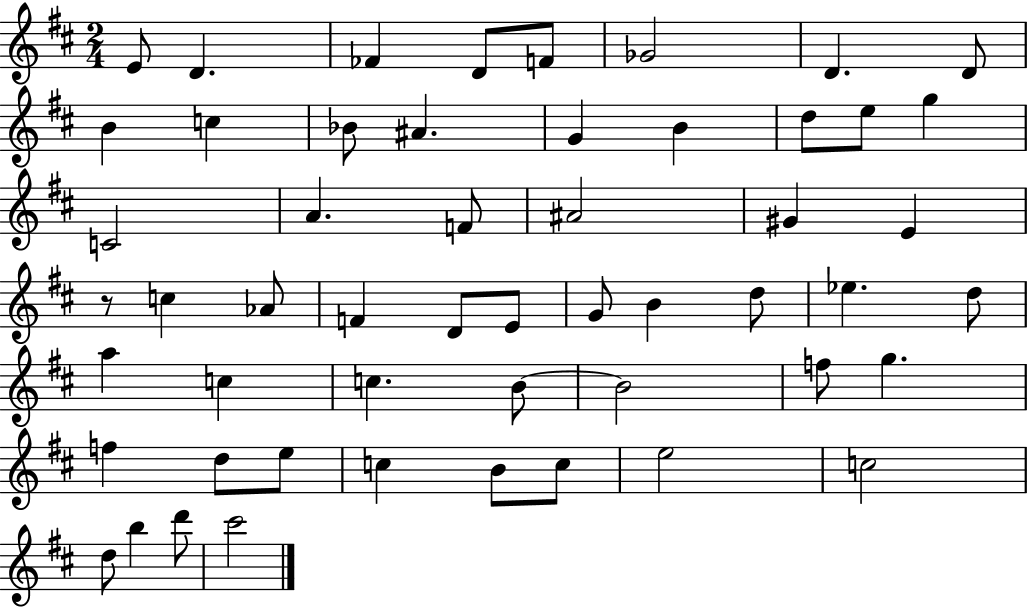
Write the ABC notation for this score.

X:1
T:
M:2/4
L:1/8
K:D
E D3 | _F2 D =F | _G4 | D3 D |
B2 =c2 | _B ^A3 | G2 B2 | d e g2 |
=C4 | A3 =F | ^A4 | ^G2 E2 |
z =c2 _A | =F2 D E | G B2 d | _e3 d |
a2 =c2 | =c3 B- | B4 | =f g3 |
=f2 d e | =c2 B =c | e4 | =c4 |
d b2 d' | c'4 |]